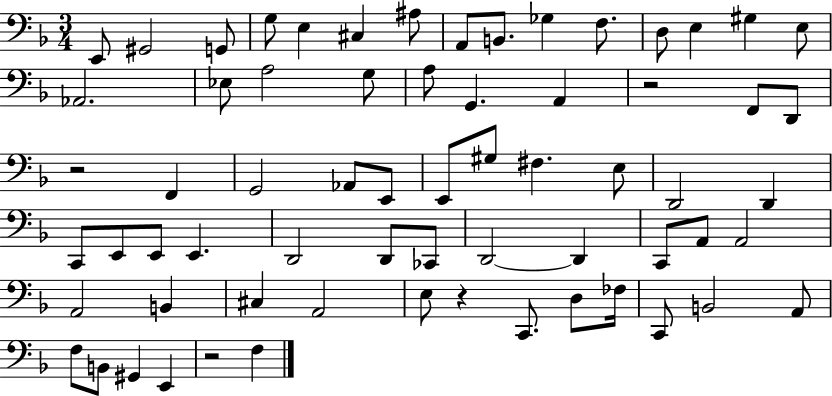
E2/e G#2/h G2/e G3/e E3/q C#3/q A#3/e A2/e B2/e. Gb3/q F3/e. D3/e E3/q G#3/q E3/e Ab2/h. Eb3/e A3/h G3/e A3/e G2/q. A2/q R/h F2/e D2/e R/h F2/q G2/h Ab2/e E2/e E2/e G#3/e F#3/q. E3/e D2/h D2/q C2/e E2/e E2/e E2/q. D2/h D2/e Cb2/e D2/h D2/q C2/e A2/e A2/h A2/h B2/q C#3/q A2/h E3/e R/q C2/e. D3/e Fb3/s C2/e B2/h A2/e F3/e B2/e G#2/q E2/q R/h F3/q